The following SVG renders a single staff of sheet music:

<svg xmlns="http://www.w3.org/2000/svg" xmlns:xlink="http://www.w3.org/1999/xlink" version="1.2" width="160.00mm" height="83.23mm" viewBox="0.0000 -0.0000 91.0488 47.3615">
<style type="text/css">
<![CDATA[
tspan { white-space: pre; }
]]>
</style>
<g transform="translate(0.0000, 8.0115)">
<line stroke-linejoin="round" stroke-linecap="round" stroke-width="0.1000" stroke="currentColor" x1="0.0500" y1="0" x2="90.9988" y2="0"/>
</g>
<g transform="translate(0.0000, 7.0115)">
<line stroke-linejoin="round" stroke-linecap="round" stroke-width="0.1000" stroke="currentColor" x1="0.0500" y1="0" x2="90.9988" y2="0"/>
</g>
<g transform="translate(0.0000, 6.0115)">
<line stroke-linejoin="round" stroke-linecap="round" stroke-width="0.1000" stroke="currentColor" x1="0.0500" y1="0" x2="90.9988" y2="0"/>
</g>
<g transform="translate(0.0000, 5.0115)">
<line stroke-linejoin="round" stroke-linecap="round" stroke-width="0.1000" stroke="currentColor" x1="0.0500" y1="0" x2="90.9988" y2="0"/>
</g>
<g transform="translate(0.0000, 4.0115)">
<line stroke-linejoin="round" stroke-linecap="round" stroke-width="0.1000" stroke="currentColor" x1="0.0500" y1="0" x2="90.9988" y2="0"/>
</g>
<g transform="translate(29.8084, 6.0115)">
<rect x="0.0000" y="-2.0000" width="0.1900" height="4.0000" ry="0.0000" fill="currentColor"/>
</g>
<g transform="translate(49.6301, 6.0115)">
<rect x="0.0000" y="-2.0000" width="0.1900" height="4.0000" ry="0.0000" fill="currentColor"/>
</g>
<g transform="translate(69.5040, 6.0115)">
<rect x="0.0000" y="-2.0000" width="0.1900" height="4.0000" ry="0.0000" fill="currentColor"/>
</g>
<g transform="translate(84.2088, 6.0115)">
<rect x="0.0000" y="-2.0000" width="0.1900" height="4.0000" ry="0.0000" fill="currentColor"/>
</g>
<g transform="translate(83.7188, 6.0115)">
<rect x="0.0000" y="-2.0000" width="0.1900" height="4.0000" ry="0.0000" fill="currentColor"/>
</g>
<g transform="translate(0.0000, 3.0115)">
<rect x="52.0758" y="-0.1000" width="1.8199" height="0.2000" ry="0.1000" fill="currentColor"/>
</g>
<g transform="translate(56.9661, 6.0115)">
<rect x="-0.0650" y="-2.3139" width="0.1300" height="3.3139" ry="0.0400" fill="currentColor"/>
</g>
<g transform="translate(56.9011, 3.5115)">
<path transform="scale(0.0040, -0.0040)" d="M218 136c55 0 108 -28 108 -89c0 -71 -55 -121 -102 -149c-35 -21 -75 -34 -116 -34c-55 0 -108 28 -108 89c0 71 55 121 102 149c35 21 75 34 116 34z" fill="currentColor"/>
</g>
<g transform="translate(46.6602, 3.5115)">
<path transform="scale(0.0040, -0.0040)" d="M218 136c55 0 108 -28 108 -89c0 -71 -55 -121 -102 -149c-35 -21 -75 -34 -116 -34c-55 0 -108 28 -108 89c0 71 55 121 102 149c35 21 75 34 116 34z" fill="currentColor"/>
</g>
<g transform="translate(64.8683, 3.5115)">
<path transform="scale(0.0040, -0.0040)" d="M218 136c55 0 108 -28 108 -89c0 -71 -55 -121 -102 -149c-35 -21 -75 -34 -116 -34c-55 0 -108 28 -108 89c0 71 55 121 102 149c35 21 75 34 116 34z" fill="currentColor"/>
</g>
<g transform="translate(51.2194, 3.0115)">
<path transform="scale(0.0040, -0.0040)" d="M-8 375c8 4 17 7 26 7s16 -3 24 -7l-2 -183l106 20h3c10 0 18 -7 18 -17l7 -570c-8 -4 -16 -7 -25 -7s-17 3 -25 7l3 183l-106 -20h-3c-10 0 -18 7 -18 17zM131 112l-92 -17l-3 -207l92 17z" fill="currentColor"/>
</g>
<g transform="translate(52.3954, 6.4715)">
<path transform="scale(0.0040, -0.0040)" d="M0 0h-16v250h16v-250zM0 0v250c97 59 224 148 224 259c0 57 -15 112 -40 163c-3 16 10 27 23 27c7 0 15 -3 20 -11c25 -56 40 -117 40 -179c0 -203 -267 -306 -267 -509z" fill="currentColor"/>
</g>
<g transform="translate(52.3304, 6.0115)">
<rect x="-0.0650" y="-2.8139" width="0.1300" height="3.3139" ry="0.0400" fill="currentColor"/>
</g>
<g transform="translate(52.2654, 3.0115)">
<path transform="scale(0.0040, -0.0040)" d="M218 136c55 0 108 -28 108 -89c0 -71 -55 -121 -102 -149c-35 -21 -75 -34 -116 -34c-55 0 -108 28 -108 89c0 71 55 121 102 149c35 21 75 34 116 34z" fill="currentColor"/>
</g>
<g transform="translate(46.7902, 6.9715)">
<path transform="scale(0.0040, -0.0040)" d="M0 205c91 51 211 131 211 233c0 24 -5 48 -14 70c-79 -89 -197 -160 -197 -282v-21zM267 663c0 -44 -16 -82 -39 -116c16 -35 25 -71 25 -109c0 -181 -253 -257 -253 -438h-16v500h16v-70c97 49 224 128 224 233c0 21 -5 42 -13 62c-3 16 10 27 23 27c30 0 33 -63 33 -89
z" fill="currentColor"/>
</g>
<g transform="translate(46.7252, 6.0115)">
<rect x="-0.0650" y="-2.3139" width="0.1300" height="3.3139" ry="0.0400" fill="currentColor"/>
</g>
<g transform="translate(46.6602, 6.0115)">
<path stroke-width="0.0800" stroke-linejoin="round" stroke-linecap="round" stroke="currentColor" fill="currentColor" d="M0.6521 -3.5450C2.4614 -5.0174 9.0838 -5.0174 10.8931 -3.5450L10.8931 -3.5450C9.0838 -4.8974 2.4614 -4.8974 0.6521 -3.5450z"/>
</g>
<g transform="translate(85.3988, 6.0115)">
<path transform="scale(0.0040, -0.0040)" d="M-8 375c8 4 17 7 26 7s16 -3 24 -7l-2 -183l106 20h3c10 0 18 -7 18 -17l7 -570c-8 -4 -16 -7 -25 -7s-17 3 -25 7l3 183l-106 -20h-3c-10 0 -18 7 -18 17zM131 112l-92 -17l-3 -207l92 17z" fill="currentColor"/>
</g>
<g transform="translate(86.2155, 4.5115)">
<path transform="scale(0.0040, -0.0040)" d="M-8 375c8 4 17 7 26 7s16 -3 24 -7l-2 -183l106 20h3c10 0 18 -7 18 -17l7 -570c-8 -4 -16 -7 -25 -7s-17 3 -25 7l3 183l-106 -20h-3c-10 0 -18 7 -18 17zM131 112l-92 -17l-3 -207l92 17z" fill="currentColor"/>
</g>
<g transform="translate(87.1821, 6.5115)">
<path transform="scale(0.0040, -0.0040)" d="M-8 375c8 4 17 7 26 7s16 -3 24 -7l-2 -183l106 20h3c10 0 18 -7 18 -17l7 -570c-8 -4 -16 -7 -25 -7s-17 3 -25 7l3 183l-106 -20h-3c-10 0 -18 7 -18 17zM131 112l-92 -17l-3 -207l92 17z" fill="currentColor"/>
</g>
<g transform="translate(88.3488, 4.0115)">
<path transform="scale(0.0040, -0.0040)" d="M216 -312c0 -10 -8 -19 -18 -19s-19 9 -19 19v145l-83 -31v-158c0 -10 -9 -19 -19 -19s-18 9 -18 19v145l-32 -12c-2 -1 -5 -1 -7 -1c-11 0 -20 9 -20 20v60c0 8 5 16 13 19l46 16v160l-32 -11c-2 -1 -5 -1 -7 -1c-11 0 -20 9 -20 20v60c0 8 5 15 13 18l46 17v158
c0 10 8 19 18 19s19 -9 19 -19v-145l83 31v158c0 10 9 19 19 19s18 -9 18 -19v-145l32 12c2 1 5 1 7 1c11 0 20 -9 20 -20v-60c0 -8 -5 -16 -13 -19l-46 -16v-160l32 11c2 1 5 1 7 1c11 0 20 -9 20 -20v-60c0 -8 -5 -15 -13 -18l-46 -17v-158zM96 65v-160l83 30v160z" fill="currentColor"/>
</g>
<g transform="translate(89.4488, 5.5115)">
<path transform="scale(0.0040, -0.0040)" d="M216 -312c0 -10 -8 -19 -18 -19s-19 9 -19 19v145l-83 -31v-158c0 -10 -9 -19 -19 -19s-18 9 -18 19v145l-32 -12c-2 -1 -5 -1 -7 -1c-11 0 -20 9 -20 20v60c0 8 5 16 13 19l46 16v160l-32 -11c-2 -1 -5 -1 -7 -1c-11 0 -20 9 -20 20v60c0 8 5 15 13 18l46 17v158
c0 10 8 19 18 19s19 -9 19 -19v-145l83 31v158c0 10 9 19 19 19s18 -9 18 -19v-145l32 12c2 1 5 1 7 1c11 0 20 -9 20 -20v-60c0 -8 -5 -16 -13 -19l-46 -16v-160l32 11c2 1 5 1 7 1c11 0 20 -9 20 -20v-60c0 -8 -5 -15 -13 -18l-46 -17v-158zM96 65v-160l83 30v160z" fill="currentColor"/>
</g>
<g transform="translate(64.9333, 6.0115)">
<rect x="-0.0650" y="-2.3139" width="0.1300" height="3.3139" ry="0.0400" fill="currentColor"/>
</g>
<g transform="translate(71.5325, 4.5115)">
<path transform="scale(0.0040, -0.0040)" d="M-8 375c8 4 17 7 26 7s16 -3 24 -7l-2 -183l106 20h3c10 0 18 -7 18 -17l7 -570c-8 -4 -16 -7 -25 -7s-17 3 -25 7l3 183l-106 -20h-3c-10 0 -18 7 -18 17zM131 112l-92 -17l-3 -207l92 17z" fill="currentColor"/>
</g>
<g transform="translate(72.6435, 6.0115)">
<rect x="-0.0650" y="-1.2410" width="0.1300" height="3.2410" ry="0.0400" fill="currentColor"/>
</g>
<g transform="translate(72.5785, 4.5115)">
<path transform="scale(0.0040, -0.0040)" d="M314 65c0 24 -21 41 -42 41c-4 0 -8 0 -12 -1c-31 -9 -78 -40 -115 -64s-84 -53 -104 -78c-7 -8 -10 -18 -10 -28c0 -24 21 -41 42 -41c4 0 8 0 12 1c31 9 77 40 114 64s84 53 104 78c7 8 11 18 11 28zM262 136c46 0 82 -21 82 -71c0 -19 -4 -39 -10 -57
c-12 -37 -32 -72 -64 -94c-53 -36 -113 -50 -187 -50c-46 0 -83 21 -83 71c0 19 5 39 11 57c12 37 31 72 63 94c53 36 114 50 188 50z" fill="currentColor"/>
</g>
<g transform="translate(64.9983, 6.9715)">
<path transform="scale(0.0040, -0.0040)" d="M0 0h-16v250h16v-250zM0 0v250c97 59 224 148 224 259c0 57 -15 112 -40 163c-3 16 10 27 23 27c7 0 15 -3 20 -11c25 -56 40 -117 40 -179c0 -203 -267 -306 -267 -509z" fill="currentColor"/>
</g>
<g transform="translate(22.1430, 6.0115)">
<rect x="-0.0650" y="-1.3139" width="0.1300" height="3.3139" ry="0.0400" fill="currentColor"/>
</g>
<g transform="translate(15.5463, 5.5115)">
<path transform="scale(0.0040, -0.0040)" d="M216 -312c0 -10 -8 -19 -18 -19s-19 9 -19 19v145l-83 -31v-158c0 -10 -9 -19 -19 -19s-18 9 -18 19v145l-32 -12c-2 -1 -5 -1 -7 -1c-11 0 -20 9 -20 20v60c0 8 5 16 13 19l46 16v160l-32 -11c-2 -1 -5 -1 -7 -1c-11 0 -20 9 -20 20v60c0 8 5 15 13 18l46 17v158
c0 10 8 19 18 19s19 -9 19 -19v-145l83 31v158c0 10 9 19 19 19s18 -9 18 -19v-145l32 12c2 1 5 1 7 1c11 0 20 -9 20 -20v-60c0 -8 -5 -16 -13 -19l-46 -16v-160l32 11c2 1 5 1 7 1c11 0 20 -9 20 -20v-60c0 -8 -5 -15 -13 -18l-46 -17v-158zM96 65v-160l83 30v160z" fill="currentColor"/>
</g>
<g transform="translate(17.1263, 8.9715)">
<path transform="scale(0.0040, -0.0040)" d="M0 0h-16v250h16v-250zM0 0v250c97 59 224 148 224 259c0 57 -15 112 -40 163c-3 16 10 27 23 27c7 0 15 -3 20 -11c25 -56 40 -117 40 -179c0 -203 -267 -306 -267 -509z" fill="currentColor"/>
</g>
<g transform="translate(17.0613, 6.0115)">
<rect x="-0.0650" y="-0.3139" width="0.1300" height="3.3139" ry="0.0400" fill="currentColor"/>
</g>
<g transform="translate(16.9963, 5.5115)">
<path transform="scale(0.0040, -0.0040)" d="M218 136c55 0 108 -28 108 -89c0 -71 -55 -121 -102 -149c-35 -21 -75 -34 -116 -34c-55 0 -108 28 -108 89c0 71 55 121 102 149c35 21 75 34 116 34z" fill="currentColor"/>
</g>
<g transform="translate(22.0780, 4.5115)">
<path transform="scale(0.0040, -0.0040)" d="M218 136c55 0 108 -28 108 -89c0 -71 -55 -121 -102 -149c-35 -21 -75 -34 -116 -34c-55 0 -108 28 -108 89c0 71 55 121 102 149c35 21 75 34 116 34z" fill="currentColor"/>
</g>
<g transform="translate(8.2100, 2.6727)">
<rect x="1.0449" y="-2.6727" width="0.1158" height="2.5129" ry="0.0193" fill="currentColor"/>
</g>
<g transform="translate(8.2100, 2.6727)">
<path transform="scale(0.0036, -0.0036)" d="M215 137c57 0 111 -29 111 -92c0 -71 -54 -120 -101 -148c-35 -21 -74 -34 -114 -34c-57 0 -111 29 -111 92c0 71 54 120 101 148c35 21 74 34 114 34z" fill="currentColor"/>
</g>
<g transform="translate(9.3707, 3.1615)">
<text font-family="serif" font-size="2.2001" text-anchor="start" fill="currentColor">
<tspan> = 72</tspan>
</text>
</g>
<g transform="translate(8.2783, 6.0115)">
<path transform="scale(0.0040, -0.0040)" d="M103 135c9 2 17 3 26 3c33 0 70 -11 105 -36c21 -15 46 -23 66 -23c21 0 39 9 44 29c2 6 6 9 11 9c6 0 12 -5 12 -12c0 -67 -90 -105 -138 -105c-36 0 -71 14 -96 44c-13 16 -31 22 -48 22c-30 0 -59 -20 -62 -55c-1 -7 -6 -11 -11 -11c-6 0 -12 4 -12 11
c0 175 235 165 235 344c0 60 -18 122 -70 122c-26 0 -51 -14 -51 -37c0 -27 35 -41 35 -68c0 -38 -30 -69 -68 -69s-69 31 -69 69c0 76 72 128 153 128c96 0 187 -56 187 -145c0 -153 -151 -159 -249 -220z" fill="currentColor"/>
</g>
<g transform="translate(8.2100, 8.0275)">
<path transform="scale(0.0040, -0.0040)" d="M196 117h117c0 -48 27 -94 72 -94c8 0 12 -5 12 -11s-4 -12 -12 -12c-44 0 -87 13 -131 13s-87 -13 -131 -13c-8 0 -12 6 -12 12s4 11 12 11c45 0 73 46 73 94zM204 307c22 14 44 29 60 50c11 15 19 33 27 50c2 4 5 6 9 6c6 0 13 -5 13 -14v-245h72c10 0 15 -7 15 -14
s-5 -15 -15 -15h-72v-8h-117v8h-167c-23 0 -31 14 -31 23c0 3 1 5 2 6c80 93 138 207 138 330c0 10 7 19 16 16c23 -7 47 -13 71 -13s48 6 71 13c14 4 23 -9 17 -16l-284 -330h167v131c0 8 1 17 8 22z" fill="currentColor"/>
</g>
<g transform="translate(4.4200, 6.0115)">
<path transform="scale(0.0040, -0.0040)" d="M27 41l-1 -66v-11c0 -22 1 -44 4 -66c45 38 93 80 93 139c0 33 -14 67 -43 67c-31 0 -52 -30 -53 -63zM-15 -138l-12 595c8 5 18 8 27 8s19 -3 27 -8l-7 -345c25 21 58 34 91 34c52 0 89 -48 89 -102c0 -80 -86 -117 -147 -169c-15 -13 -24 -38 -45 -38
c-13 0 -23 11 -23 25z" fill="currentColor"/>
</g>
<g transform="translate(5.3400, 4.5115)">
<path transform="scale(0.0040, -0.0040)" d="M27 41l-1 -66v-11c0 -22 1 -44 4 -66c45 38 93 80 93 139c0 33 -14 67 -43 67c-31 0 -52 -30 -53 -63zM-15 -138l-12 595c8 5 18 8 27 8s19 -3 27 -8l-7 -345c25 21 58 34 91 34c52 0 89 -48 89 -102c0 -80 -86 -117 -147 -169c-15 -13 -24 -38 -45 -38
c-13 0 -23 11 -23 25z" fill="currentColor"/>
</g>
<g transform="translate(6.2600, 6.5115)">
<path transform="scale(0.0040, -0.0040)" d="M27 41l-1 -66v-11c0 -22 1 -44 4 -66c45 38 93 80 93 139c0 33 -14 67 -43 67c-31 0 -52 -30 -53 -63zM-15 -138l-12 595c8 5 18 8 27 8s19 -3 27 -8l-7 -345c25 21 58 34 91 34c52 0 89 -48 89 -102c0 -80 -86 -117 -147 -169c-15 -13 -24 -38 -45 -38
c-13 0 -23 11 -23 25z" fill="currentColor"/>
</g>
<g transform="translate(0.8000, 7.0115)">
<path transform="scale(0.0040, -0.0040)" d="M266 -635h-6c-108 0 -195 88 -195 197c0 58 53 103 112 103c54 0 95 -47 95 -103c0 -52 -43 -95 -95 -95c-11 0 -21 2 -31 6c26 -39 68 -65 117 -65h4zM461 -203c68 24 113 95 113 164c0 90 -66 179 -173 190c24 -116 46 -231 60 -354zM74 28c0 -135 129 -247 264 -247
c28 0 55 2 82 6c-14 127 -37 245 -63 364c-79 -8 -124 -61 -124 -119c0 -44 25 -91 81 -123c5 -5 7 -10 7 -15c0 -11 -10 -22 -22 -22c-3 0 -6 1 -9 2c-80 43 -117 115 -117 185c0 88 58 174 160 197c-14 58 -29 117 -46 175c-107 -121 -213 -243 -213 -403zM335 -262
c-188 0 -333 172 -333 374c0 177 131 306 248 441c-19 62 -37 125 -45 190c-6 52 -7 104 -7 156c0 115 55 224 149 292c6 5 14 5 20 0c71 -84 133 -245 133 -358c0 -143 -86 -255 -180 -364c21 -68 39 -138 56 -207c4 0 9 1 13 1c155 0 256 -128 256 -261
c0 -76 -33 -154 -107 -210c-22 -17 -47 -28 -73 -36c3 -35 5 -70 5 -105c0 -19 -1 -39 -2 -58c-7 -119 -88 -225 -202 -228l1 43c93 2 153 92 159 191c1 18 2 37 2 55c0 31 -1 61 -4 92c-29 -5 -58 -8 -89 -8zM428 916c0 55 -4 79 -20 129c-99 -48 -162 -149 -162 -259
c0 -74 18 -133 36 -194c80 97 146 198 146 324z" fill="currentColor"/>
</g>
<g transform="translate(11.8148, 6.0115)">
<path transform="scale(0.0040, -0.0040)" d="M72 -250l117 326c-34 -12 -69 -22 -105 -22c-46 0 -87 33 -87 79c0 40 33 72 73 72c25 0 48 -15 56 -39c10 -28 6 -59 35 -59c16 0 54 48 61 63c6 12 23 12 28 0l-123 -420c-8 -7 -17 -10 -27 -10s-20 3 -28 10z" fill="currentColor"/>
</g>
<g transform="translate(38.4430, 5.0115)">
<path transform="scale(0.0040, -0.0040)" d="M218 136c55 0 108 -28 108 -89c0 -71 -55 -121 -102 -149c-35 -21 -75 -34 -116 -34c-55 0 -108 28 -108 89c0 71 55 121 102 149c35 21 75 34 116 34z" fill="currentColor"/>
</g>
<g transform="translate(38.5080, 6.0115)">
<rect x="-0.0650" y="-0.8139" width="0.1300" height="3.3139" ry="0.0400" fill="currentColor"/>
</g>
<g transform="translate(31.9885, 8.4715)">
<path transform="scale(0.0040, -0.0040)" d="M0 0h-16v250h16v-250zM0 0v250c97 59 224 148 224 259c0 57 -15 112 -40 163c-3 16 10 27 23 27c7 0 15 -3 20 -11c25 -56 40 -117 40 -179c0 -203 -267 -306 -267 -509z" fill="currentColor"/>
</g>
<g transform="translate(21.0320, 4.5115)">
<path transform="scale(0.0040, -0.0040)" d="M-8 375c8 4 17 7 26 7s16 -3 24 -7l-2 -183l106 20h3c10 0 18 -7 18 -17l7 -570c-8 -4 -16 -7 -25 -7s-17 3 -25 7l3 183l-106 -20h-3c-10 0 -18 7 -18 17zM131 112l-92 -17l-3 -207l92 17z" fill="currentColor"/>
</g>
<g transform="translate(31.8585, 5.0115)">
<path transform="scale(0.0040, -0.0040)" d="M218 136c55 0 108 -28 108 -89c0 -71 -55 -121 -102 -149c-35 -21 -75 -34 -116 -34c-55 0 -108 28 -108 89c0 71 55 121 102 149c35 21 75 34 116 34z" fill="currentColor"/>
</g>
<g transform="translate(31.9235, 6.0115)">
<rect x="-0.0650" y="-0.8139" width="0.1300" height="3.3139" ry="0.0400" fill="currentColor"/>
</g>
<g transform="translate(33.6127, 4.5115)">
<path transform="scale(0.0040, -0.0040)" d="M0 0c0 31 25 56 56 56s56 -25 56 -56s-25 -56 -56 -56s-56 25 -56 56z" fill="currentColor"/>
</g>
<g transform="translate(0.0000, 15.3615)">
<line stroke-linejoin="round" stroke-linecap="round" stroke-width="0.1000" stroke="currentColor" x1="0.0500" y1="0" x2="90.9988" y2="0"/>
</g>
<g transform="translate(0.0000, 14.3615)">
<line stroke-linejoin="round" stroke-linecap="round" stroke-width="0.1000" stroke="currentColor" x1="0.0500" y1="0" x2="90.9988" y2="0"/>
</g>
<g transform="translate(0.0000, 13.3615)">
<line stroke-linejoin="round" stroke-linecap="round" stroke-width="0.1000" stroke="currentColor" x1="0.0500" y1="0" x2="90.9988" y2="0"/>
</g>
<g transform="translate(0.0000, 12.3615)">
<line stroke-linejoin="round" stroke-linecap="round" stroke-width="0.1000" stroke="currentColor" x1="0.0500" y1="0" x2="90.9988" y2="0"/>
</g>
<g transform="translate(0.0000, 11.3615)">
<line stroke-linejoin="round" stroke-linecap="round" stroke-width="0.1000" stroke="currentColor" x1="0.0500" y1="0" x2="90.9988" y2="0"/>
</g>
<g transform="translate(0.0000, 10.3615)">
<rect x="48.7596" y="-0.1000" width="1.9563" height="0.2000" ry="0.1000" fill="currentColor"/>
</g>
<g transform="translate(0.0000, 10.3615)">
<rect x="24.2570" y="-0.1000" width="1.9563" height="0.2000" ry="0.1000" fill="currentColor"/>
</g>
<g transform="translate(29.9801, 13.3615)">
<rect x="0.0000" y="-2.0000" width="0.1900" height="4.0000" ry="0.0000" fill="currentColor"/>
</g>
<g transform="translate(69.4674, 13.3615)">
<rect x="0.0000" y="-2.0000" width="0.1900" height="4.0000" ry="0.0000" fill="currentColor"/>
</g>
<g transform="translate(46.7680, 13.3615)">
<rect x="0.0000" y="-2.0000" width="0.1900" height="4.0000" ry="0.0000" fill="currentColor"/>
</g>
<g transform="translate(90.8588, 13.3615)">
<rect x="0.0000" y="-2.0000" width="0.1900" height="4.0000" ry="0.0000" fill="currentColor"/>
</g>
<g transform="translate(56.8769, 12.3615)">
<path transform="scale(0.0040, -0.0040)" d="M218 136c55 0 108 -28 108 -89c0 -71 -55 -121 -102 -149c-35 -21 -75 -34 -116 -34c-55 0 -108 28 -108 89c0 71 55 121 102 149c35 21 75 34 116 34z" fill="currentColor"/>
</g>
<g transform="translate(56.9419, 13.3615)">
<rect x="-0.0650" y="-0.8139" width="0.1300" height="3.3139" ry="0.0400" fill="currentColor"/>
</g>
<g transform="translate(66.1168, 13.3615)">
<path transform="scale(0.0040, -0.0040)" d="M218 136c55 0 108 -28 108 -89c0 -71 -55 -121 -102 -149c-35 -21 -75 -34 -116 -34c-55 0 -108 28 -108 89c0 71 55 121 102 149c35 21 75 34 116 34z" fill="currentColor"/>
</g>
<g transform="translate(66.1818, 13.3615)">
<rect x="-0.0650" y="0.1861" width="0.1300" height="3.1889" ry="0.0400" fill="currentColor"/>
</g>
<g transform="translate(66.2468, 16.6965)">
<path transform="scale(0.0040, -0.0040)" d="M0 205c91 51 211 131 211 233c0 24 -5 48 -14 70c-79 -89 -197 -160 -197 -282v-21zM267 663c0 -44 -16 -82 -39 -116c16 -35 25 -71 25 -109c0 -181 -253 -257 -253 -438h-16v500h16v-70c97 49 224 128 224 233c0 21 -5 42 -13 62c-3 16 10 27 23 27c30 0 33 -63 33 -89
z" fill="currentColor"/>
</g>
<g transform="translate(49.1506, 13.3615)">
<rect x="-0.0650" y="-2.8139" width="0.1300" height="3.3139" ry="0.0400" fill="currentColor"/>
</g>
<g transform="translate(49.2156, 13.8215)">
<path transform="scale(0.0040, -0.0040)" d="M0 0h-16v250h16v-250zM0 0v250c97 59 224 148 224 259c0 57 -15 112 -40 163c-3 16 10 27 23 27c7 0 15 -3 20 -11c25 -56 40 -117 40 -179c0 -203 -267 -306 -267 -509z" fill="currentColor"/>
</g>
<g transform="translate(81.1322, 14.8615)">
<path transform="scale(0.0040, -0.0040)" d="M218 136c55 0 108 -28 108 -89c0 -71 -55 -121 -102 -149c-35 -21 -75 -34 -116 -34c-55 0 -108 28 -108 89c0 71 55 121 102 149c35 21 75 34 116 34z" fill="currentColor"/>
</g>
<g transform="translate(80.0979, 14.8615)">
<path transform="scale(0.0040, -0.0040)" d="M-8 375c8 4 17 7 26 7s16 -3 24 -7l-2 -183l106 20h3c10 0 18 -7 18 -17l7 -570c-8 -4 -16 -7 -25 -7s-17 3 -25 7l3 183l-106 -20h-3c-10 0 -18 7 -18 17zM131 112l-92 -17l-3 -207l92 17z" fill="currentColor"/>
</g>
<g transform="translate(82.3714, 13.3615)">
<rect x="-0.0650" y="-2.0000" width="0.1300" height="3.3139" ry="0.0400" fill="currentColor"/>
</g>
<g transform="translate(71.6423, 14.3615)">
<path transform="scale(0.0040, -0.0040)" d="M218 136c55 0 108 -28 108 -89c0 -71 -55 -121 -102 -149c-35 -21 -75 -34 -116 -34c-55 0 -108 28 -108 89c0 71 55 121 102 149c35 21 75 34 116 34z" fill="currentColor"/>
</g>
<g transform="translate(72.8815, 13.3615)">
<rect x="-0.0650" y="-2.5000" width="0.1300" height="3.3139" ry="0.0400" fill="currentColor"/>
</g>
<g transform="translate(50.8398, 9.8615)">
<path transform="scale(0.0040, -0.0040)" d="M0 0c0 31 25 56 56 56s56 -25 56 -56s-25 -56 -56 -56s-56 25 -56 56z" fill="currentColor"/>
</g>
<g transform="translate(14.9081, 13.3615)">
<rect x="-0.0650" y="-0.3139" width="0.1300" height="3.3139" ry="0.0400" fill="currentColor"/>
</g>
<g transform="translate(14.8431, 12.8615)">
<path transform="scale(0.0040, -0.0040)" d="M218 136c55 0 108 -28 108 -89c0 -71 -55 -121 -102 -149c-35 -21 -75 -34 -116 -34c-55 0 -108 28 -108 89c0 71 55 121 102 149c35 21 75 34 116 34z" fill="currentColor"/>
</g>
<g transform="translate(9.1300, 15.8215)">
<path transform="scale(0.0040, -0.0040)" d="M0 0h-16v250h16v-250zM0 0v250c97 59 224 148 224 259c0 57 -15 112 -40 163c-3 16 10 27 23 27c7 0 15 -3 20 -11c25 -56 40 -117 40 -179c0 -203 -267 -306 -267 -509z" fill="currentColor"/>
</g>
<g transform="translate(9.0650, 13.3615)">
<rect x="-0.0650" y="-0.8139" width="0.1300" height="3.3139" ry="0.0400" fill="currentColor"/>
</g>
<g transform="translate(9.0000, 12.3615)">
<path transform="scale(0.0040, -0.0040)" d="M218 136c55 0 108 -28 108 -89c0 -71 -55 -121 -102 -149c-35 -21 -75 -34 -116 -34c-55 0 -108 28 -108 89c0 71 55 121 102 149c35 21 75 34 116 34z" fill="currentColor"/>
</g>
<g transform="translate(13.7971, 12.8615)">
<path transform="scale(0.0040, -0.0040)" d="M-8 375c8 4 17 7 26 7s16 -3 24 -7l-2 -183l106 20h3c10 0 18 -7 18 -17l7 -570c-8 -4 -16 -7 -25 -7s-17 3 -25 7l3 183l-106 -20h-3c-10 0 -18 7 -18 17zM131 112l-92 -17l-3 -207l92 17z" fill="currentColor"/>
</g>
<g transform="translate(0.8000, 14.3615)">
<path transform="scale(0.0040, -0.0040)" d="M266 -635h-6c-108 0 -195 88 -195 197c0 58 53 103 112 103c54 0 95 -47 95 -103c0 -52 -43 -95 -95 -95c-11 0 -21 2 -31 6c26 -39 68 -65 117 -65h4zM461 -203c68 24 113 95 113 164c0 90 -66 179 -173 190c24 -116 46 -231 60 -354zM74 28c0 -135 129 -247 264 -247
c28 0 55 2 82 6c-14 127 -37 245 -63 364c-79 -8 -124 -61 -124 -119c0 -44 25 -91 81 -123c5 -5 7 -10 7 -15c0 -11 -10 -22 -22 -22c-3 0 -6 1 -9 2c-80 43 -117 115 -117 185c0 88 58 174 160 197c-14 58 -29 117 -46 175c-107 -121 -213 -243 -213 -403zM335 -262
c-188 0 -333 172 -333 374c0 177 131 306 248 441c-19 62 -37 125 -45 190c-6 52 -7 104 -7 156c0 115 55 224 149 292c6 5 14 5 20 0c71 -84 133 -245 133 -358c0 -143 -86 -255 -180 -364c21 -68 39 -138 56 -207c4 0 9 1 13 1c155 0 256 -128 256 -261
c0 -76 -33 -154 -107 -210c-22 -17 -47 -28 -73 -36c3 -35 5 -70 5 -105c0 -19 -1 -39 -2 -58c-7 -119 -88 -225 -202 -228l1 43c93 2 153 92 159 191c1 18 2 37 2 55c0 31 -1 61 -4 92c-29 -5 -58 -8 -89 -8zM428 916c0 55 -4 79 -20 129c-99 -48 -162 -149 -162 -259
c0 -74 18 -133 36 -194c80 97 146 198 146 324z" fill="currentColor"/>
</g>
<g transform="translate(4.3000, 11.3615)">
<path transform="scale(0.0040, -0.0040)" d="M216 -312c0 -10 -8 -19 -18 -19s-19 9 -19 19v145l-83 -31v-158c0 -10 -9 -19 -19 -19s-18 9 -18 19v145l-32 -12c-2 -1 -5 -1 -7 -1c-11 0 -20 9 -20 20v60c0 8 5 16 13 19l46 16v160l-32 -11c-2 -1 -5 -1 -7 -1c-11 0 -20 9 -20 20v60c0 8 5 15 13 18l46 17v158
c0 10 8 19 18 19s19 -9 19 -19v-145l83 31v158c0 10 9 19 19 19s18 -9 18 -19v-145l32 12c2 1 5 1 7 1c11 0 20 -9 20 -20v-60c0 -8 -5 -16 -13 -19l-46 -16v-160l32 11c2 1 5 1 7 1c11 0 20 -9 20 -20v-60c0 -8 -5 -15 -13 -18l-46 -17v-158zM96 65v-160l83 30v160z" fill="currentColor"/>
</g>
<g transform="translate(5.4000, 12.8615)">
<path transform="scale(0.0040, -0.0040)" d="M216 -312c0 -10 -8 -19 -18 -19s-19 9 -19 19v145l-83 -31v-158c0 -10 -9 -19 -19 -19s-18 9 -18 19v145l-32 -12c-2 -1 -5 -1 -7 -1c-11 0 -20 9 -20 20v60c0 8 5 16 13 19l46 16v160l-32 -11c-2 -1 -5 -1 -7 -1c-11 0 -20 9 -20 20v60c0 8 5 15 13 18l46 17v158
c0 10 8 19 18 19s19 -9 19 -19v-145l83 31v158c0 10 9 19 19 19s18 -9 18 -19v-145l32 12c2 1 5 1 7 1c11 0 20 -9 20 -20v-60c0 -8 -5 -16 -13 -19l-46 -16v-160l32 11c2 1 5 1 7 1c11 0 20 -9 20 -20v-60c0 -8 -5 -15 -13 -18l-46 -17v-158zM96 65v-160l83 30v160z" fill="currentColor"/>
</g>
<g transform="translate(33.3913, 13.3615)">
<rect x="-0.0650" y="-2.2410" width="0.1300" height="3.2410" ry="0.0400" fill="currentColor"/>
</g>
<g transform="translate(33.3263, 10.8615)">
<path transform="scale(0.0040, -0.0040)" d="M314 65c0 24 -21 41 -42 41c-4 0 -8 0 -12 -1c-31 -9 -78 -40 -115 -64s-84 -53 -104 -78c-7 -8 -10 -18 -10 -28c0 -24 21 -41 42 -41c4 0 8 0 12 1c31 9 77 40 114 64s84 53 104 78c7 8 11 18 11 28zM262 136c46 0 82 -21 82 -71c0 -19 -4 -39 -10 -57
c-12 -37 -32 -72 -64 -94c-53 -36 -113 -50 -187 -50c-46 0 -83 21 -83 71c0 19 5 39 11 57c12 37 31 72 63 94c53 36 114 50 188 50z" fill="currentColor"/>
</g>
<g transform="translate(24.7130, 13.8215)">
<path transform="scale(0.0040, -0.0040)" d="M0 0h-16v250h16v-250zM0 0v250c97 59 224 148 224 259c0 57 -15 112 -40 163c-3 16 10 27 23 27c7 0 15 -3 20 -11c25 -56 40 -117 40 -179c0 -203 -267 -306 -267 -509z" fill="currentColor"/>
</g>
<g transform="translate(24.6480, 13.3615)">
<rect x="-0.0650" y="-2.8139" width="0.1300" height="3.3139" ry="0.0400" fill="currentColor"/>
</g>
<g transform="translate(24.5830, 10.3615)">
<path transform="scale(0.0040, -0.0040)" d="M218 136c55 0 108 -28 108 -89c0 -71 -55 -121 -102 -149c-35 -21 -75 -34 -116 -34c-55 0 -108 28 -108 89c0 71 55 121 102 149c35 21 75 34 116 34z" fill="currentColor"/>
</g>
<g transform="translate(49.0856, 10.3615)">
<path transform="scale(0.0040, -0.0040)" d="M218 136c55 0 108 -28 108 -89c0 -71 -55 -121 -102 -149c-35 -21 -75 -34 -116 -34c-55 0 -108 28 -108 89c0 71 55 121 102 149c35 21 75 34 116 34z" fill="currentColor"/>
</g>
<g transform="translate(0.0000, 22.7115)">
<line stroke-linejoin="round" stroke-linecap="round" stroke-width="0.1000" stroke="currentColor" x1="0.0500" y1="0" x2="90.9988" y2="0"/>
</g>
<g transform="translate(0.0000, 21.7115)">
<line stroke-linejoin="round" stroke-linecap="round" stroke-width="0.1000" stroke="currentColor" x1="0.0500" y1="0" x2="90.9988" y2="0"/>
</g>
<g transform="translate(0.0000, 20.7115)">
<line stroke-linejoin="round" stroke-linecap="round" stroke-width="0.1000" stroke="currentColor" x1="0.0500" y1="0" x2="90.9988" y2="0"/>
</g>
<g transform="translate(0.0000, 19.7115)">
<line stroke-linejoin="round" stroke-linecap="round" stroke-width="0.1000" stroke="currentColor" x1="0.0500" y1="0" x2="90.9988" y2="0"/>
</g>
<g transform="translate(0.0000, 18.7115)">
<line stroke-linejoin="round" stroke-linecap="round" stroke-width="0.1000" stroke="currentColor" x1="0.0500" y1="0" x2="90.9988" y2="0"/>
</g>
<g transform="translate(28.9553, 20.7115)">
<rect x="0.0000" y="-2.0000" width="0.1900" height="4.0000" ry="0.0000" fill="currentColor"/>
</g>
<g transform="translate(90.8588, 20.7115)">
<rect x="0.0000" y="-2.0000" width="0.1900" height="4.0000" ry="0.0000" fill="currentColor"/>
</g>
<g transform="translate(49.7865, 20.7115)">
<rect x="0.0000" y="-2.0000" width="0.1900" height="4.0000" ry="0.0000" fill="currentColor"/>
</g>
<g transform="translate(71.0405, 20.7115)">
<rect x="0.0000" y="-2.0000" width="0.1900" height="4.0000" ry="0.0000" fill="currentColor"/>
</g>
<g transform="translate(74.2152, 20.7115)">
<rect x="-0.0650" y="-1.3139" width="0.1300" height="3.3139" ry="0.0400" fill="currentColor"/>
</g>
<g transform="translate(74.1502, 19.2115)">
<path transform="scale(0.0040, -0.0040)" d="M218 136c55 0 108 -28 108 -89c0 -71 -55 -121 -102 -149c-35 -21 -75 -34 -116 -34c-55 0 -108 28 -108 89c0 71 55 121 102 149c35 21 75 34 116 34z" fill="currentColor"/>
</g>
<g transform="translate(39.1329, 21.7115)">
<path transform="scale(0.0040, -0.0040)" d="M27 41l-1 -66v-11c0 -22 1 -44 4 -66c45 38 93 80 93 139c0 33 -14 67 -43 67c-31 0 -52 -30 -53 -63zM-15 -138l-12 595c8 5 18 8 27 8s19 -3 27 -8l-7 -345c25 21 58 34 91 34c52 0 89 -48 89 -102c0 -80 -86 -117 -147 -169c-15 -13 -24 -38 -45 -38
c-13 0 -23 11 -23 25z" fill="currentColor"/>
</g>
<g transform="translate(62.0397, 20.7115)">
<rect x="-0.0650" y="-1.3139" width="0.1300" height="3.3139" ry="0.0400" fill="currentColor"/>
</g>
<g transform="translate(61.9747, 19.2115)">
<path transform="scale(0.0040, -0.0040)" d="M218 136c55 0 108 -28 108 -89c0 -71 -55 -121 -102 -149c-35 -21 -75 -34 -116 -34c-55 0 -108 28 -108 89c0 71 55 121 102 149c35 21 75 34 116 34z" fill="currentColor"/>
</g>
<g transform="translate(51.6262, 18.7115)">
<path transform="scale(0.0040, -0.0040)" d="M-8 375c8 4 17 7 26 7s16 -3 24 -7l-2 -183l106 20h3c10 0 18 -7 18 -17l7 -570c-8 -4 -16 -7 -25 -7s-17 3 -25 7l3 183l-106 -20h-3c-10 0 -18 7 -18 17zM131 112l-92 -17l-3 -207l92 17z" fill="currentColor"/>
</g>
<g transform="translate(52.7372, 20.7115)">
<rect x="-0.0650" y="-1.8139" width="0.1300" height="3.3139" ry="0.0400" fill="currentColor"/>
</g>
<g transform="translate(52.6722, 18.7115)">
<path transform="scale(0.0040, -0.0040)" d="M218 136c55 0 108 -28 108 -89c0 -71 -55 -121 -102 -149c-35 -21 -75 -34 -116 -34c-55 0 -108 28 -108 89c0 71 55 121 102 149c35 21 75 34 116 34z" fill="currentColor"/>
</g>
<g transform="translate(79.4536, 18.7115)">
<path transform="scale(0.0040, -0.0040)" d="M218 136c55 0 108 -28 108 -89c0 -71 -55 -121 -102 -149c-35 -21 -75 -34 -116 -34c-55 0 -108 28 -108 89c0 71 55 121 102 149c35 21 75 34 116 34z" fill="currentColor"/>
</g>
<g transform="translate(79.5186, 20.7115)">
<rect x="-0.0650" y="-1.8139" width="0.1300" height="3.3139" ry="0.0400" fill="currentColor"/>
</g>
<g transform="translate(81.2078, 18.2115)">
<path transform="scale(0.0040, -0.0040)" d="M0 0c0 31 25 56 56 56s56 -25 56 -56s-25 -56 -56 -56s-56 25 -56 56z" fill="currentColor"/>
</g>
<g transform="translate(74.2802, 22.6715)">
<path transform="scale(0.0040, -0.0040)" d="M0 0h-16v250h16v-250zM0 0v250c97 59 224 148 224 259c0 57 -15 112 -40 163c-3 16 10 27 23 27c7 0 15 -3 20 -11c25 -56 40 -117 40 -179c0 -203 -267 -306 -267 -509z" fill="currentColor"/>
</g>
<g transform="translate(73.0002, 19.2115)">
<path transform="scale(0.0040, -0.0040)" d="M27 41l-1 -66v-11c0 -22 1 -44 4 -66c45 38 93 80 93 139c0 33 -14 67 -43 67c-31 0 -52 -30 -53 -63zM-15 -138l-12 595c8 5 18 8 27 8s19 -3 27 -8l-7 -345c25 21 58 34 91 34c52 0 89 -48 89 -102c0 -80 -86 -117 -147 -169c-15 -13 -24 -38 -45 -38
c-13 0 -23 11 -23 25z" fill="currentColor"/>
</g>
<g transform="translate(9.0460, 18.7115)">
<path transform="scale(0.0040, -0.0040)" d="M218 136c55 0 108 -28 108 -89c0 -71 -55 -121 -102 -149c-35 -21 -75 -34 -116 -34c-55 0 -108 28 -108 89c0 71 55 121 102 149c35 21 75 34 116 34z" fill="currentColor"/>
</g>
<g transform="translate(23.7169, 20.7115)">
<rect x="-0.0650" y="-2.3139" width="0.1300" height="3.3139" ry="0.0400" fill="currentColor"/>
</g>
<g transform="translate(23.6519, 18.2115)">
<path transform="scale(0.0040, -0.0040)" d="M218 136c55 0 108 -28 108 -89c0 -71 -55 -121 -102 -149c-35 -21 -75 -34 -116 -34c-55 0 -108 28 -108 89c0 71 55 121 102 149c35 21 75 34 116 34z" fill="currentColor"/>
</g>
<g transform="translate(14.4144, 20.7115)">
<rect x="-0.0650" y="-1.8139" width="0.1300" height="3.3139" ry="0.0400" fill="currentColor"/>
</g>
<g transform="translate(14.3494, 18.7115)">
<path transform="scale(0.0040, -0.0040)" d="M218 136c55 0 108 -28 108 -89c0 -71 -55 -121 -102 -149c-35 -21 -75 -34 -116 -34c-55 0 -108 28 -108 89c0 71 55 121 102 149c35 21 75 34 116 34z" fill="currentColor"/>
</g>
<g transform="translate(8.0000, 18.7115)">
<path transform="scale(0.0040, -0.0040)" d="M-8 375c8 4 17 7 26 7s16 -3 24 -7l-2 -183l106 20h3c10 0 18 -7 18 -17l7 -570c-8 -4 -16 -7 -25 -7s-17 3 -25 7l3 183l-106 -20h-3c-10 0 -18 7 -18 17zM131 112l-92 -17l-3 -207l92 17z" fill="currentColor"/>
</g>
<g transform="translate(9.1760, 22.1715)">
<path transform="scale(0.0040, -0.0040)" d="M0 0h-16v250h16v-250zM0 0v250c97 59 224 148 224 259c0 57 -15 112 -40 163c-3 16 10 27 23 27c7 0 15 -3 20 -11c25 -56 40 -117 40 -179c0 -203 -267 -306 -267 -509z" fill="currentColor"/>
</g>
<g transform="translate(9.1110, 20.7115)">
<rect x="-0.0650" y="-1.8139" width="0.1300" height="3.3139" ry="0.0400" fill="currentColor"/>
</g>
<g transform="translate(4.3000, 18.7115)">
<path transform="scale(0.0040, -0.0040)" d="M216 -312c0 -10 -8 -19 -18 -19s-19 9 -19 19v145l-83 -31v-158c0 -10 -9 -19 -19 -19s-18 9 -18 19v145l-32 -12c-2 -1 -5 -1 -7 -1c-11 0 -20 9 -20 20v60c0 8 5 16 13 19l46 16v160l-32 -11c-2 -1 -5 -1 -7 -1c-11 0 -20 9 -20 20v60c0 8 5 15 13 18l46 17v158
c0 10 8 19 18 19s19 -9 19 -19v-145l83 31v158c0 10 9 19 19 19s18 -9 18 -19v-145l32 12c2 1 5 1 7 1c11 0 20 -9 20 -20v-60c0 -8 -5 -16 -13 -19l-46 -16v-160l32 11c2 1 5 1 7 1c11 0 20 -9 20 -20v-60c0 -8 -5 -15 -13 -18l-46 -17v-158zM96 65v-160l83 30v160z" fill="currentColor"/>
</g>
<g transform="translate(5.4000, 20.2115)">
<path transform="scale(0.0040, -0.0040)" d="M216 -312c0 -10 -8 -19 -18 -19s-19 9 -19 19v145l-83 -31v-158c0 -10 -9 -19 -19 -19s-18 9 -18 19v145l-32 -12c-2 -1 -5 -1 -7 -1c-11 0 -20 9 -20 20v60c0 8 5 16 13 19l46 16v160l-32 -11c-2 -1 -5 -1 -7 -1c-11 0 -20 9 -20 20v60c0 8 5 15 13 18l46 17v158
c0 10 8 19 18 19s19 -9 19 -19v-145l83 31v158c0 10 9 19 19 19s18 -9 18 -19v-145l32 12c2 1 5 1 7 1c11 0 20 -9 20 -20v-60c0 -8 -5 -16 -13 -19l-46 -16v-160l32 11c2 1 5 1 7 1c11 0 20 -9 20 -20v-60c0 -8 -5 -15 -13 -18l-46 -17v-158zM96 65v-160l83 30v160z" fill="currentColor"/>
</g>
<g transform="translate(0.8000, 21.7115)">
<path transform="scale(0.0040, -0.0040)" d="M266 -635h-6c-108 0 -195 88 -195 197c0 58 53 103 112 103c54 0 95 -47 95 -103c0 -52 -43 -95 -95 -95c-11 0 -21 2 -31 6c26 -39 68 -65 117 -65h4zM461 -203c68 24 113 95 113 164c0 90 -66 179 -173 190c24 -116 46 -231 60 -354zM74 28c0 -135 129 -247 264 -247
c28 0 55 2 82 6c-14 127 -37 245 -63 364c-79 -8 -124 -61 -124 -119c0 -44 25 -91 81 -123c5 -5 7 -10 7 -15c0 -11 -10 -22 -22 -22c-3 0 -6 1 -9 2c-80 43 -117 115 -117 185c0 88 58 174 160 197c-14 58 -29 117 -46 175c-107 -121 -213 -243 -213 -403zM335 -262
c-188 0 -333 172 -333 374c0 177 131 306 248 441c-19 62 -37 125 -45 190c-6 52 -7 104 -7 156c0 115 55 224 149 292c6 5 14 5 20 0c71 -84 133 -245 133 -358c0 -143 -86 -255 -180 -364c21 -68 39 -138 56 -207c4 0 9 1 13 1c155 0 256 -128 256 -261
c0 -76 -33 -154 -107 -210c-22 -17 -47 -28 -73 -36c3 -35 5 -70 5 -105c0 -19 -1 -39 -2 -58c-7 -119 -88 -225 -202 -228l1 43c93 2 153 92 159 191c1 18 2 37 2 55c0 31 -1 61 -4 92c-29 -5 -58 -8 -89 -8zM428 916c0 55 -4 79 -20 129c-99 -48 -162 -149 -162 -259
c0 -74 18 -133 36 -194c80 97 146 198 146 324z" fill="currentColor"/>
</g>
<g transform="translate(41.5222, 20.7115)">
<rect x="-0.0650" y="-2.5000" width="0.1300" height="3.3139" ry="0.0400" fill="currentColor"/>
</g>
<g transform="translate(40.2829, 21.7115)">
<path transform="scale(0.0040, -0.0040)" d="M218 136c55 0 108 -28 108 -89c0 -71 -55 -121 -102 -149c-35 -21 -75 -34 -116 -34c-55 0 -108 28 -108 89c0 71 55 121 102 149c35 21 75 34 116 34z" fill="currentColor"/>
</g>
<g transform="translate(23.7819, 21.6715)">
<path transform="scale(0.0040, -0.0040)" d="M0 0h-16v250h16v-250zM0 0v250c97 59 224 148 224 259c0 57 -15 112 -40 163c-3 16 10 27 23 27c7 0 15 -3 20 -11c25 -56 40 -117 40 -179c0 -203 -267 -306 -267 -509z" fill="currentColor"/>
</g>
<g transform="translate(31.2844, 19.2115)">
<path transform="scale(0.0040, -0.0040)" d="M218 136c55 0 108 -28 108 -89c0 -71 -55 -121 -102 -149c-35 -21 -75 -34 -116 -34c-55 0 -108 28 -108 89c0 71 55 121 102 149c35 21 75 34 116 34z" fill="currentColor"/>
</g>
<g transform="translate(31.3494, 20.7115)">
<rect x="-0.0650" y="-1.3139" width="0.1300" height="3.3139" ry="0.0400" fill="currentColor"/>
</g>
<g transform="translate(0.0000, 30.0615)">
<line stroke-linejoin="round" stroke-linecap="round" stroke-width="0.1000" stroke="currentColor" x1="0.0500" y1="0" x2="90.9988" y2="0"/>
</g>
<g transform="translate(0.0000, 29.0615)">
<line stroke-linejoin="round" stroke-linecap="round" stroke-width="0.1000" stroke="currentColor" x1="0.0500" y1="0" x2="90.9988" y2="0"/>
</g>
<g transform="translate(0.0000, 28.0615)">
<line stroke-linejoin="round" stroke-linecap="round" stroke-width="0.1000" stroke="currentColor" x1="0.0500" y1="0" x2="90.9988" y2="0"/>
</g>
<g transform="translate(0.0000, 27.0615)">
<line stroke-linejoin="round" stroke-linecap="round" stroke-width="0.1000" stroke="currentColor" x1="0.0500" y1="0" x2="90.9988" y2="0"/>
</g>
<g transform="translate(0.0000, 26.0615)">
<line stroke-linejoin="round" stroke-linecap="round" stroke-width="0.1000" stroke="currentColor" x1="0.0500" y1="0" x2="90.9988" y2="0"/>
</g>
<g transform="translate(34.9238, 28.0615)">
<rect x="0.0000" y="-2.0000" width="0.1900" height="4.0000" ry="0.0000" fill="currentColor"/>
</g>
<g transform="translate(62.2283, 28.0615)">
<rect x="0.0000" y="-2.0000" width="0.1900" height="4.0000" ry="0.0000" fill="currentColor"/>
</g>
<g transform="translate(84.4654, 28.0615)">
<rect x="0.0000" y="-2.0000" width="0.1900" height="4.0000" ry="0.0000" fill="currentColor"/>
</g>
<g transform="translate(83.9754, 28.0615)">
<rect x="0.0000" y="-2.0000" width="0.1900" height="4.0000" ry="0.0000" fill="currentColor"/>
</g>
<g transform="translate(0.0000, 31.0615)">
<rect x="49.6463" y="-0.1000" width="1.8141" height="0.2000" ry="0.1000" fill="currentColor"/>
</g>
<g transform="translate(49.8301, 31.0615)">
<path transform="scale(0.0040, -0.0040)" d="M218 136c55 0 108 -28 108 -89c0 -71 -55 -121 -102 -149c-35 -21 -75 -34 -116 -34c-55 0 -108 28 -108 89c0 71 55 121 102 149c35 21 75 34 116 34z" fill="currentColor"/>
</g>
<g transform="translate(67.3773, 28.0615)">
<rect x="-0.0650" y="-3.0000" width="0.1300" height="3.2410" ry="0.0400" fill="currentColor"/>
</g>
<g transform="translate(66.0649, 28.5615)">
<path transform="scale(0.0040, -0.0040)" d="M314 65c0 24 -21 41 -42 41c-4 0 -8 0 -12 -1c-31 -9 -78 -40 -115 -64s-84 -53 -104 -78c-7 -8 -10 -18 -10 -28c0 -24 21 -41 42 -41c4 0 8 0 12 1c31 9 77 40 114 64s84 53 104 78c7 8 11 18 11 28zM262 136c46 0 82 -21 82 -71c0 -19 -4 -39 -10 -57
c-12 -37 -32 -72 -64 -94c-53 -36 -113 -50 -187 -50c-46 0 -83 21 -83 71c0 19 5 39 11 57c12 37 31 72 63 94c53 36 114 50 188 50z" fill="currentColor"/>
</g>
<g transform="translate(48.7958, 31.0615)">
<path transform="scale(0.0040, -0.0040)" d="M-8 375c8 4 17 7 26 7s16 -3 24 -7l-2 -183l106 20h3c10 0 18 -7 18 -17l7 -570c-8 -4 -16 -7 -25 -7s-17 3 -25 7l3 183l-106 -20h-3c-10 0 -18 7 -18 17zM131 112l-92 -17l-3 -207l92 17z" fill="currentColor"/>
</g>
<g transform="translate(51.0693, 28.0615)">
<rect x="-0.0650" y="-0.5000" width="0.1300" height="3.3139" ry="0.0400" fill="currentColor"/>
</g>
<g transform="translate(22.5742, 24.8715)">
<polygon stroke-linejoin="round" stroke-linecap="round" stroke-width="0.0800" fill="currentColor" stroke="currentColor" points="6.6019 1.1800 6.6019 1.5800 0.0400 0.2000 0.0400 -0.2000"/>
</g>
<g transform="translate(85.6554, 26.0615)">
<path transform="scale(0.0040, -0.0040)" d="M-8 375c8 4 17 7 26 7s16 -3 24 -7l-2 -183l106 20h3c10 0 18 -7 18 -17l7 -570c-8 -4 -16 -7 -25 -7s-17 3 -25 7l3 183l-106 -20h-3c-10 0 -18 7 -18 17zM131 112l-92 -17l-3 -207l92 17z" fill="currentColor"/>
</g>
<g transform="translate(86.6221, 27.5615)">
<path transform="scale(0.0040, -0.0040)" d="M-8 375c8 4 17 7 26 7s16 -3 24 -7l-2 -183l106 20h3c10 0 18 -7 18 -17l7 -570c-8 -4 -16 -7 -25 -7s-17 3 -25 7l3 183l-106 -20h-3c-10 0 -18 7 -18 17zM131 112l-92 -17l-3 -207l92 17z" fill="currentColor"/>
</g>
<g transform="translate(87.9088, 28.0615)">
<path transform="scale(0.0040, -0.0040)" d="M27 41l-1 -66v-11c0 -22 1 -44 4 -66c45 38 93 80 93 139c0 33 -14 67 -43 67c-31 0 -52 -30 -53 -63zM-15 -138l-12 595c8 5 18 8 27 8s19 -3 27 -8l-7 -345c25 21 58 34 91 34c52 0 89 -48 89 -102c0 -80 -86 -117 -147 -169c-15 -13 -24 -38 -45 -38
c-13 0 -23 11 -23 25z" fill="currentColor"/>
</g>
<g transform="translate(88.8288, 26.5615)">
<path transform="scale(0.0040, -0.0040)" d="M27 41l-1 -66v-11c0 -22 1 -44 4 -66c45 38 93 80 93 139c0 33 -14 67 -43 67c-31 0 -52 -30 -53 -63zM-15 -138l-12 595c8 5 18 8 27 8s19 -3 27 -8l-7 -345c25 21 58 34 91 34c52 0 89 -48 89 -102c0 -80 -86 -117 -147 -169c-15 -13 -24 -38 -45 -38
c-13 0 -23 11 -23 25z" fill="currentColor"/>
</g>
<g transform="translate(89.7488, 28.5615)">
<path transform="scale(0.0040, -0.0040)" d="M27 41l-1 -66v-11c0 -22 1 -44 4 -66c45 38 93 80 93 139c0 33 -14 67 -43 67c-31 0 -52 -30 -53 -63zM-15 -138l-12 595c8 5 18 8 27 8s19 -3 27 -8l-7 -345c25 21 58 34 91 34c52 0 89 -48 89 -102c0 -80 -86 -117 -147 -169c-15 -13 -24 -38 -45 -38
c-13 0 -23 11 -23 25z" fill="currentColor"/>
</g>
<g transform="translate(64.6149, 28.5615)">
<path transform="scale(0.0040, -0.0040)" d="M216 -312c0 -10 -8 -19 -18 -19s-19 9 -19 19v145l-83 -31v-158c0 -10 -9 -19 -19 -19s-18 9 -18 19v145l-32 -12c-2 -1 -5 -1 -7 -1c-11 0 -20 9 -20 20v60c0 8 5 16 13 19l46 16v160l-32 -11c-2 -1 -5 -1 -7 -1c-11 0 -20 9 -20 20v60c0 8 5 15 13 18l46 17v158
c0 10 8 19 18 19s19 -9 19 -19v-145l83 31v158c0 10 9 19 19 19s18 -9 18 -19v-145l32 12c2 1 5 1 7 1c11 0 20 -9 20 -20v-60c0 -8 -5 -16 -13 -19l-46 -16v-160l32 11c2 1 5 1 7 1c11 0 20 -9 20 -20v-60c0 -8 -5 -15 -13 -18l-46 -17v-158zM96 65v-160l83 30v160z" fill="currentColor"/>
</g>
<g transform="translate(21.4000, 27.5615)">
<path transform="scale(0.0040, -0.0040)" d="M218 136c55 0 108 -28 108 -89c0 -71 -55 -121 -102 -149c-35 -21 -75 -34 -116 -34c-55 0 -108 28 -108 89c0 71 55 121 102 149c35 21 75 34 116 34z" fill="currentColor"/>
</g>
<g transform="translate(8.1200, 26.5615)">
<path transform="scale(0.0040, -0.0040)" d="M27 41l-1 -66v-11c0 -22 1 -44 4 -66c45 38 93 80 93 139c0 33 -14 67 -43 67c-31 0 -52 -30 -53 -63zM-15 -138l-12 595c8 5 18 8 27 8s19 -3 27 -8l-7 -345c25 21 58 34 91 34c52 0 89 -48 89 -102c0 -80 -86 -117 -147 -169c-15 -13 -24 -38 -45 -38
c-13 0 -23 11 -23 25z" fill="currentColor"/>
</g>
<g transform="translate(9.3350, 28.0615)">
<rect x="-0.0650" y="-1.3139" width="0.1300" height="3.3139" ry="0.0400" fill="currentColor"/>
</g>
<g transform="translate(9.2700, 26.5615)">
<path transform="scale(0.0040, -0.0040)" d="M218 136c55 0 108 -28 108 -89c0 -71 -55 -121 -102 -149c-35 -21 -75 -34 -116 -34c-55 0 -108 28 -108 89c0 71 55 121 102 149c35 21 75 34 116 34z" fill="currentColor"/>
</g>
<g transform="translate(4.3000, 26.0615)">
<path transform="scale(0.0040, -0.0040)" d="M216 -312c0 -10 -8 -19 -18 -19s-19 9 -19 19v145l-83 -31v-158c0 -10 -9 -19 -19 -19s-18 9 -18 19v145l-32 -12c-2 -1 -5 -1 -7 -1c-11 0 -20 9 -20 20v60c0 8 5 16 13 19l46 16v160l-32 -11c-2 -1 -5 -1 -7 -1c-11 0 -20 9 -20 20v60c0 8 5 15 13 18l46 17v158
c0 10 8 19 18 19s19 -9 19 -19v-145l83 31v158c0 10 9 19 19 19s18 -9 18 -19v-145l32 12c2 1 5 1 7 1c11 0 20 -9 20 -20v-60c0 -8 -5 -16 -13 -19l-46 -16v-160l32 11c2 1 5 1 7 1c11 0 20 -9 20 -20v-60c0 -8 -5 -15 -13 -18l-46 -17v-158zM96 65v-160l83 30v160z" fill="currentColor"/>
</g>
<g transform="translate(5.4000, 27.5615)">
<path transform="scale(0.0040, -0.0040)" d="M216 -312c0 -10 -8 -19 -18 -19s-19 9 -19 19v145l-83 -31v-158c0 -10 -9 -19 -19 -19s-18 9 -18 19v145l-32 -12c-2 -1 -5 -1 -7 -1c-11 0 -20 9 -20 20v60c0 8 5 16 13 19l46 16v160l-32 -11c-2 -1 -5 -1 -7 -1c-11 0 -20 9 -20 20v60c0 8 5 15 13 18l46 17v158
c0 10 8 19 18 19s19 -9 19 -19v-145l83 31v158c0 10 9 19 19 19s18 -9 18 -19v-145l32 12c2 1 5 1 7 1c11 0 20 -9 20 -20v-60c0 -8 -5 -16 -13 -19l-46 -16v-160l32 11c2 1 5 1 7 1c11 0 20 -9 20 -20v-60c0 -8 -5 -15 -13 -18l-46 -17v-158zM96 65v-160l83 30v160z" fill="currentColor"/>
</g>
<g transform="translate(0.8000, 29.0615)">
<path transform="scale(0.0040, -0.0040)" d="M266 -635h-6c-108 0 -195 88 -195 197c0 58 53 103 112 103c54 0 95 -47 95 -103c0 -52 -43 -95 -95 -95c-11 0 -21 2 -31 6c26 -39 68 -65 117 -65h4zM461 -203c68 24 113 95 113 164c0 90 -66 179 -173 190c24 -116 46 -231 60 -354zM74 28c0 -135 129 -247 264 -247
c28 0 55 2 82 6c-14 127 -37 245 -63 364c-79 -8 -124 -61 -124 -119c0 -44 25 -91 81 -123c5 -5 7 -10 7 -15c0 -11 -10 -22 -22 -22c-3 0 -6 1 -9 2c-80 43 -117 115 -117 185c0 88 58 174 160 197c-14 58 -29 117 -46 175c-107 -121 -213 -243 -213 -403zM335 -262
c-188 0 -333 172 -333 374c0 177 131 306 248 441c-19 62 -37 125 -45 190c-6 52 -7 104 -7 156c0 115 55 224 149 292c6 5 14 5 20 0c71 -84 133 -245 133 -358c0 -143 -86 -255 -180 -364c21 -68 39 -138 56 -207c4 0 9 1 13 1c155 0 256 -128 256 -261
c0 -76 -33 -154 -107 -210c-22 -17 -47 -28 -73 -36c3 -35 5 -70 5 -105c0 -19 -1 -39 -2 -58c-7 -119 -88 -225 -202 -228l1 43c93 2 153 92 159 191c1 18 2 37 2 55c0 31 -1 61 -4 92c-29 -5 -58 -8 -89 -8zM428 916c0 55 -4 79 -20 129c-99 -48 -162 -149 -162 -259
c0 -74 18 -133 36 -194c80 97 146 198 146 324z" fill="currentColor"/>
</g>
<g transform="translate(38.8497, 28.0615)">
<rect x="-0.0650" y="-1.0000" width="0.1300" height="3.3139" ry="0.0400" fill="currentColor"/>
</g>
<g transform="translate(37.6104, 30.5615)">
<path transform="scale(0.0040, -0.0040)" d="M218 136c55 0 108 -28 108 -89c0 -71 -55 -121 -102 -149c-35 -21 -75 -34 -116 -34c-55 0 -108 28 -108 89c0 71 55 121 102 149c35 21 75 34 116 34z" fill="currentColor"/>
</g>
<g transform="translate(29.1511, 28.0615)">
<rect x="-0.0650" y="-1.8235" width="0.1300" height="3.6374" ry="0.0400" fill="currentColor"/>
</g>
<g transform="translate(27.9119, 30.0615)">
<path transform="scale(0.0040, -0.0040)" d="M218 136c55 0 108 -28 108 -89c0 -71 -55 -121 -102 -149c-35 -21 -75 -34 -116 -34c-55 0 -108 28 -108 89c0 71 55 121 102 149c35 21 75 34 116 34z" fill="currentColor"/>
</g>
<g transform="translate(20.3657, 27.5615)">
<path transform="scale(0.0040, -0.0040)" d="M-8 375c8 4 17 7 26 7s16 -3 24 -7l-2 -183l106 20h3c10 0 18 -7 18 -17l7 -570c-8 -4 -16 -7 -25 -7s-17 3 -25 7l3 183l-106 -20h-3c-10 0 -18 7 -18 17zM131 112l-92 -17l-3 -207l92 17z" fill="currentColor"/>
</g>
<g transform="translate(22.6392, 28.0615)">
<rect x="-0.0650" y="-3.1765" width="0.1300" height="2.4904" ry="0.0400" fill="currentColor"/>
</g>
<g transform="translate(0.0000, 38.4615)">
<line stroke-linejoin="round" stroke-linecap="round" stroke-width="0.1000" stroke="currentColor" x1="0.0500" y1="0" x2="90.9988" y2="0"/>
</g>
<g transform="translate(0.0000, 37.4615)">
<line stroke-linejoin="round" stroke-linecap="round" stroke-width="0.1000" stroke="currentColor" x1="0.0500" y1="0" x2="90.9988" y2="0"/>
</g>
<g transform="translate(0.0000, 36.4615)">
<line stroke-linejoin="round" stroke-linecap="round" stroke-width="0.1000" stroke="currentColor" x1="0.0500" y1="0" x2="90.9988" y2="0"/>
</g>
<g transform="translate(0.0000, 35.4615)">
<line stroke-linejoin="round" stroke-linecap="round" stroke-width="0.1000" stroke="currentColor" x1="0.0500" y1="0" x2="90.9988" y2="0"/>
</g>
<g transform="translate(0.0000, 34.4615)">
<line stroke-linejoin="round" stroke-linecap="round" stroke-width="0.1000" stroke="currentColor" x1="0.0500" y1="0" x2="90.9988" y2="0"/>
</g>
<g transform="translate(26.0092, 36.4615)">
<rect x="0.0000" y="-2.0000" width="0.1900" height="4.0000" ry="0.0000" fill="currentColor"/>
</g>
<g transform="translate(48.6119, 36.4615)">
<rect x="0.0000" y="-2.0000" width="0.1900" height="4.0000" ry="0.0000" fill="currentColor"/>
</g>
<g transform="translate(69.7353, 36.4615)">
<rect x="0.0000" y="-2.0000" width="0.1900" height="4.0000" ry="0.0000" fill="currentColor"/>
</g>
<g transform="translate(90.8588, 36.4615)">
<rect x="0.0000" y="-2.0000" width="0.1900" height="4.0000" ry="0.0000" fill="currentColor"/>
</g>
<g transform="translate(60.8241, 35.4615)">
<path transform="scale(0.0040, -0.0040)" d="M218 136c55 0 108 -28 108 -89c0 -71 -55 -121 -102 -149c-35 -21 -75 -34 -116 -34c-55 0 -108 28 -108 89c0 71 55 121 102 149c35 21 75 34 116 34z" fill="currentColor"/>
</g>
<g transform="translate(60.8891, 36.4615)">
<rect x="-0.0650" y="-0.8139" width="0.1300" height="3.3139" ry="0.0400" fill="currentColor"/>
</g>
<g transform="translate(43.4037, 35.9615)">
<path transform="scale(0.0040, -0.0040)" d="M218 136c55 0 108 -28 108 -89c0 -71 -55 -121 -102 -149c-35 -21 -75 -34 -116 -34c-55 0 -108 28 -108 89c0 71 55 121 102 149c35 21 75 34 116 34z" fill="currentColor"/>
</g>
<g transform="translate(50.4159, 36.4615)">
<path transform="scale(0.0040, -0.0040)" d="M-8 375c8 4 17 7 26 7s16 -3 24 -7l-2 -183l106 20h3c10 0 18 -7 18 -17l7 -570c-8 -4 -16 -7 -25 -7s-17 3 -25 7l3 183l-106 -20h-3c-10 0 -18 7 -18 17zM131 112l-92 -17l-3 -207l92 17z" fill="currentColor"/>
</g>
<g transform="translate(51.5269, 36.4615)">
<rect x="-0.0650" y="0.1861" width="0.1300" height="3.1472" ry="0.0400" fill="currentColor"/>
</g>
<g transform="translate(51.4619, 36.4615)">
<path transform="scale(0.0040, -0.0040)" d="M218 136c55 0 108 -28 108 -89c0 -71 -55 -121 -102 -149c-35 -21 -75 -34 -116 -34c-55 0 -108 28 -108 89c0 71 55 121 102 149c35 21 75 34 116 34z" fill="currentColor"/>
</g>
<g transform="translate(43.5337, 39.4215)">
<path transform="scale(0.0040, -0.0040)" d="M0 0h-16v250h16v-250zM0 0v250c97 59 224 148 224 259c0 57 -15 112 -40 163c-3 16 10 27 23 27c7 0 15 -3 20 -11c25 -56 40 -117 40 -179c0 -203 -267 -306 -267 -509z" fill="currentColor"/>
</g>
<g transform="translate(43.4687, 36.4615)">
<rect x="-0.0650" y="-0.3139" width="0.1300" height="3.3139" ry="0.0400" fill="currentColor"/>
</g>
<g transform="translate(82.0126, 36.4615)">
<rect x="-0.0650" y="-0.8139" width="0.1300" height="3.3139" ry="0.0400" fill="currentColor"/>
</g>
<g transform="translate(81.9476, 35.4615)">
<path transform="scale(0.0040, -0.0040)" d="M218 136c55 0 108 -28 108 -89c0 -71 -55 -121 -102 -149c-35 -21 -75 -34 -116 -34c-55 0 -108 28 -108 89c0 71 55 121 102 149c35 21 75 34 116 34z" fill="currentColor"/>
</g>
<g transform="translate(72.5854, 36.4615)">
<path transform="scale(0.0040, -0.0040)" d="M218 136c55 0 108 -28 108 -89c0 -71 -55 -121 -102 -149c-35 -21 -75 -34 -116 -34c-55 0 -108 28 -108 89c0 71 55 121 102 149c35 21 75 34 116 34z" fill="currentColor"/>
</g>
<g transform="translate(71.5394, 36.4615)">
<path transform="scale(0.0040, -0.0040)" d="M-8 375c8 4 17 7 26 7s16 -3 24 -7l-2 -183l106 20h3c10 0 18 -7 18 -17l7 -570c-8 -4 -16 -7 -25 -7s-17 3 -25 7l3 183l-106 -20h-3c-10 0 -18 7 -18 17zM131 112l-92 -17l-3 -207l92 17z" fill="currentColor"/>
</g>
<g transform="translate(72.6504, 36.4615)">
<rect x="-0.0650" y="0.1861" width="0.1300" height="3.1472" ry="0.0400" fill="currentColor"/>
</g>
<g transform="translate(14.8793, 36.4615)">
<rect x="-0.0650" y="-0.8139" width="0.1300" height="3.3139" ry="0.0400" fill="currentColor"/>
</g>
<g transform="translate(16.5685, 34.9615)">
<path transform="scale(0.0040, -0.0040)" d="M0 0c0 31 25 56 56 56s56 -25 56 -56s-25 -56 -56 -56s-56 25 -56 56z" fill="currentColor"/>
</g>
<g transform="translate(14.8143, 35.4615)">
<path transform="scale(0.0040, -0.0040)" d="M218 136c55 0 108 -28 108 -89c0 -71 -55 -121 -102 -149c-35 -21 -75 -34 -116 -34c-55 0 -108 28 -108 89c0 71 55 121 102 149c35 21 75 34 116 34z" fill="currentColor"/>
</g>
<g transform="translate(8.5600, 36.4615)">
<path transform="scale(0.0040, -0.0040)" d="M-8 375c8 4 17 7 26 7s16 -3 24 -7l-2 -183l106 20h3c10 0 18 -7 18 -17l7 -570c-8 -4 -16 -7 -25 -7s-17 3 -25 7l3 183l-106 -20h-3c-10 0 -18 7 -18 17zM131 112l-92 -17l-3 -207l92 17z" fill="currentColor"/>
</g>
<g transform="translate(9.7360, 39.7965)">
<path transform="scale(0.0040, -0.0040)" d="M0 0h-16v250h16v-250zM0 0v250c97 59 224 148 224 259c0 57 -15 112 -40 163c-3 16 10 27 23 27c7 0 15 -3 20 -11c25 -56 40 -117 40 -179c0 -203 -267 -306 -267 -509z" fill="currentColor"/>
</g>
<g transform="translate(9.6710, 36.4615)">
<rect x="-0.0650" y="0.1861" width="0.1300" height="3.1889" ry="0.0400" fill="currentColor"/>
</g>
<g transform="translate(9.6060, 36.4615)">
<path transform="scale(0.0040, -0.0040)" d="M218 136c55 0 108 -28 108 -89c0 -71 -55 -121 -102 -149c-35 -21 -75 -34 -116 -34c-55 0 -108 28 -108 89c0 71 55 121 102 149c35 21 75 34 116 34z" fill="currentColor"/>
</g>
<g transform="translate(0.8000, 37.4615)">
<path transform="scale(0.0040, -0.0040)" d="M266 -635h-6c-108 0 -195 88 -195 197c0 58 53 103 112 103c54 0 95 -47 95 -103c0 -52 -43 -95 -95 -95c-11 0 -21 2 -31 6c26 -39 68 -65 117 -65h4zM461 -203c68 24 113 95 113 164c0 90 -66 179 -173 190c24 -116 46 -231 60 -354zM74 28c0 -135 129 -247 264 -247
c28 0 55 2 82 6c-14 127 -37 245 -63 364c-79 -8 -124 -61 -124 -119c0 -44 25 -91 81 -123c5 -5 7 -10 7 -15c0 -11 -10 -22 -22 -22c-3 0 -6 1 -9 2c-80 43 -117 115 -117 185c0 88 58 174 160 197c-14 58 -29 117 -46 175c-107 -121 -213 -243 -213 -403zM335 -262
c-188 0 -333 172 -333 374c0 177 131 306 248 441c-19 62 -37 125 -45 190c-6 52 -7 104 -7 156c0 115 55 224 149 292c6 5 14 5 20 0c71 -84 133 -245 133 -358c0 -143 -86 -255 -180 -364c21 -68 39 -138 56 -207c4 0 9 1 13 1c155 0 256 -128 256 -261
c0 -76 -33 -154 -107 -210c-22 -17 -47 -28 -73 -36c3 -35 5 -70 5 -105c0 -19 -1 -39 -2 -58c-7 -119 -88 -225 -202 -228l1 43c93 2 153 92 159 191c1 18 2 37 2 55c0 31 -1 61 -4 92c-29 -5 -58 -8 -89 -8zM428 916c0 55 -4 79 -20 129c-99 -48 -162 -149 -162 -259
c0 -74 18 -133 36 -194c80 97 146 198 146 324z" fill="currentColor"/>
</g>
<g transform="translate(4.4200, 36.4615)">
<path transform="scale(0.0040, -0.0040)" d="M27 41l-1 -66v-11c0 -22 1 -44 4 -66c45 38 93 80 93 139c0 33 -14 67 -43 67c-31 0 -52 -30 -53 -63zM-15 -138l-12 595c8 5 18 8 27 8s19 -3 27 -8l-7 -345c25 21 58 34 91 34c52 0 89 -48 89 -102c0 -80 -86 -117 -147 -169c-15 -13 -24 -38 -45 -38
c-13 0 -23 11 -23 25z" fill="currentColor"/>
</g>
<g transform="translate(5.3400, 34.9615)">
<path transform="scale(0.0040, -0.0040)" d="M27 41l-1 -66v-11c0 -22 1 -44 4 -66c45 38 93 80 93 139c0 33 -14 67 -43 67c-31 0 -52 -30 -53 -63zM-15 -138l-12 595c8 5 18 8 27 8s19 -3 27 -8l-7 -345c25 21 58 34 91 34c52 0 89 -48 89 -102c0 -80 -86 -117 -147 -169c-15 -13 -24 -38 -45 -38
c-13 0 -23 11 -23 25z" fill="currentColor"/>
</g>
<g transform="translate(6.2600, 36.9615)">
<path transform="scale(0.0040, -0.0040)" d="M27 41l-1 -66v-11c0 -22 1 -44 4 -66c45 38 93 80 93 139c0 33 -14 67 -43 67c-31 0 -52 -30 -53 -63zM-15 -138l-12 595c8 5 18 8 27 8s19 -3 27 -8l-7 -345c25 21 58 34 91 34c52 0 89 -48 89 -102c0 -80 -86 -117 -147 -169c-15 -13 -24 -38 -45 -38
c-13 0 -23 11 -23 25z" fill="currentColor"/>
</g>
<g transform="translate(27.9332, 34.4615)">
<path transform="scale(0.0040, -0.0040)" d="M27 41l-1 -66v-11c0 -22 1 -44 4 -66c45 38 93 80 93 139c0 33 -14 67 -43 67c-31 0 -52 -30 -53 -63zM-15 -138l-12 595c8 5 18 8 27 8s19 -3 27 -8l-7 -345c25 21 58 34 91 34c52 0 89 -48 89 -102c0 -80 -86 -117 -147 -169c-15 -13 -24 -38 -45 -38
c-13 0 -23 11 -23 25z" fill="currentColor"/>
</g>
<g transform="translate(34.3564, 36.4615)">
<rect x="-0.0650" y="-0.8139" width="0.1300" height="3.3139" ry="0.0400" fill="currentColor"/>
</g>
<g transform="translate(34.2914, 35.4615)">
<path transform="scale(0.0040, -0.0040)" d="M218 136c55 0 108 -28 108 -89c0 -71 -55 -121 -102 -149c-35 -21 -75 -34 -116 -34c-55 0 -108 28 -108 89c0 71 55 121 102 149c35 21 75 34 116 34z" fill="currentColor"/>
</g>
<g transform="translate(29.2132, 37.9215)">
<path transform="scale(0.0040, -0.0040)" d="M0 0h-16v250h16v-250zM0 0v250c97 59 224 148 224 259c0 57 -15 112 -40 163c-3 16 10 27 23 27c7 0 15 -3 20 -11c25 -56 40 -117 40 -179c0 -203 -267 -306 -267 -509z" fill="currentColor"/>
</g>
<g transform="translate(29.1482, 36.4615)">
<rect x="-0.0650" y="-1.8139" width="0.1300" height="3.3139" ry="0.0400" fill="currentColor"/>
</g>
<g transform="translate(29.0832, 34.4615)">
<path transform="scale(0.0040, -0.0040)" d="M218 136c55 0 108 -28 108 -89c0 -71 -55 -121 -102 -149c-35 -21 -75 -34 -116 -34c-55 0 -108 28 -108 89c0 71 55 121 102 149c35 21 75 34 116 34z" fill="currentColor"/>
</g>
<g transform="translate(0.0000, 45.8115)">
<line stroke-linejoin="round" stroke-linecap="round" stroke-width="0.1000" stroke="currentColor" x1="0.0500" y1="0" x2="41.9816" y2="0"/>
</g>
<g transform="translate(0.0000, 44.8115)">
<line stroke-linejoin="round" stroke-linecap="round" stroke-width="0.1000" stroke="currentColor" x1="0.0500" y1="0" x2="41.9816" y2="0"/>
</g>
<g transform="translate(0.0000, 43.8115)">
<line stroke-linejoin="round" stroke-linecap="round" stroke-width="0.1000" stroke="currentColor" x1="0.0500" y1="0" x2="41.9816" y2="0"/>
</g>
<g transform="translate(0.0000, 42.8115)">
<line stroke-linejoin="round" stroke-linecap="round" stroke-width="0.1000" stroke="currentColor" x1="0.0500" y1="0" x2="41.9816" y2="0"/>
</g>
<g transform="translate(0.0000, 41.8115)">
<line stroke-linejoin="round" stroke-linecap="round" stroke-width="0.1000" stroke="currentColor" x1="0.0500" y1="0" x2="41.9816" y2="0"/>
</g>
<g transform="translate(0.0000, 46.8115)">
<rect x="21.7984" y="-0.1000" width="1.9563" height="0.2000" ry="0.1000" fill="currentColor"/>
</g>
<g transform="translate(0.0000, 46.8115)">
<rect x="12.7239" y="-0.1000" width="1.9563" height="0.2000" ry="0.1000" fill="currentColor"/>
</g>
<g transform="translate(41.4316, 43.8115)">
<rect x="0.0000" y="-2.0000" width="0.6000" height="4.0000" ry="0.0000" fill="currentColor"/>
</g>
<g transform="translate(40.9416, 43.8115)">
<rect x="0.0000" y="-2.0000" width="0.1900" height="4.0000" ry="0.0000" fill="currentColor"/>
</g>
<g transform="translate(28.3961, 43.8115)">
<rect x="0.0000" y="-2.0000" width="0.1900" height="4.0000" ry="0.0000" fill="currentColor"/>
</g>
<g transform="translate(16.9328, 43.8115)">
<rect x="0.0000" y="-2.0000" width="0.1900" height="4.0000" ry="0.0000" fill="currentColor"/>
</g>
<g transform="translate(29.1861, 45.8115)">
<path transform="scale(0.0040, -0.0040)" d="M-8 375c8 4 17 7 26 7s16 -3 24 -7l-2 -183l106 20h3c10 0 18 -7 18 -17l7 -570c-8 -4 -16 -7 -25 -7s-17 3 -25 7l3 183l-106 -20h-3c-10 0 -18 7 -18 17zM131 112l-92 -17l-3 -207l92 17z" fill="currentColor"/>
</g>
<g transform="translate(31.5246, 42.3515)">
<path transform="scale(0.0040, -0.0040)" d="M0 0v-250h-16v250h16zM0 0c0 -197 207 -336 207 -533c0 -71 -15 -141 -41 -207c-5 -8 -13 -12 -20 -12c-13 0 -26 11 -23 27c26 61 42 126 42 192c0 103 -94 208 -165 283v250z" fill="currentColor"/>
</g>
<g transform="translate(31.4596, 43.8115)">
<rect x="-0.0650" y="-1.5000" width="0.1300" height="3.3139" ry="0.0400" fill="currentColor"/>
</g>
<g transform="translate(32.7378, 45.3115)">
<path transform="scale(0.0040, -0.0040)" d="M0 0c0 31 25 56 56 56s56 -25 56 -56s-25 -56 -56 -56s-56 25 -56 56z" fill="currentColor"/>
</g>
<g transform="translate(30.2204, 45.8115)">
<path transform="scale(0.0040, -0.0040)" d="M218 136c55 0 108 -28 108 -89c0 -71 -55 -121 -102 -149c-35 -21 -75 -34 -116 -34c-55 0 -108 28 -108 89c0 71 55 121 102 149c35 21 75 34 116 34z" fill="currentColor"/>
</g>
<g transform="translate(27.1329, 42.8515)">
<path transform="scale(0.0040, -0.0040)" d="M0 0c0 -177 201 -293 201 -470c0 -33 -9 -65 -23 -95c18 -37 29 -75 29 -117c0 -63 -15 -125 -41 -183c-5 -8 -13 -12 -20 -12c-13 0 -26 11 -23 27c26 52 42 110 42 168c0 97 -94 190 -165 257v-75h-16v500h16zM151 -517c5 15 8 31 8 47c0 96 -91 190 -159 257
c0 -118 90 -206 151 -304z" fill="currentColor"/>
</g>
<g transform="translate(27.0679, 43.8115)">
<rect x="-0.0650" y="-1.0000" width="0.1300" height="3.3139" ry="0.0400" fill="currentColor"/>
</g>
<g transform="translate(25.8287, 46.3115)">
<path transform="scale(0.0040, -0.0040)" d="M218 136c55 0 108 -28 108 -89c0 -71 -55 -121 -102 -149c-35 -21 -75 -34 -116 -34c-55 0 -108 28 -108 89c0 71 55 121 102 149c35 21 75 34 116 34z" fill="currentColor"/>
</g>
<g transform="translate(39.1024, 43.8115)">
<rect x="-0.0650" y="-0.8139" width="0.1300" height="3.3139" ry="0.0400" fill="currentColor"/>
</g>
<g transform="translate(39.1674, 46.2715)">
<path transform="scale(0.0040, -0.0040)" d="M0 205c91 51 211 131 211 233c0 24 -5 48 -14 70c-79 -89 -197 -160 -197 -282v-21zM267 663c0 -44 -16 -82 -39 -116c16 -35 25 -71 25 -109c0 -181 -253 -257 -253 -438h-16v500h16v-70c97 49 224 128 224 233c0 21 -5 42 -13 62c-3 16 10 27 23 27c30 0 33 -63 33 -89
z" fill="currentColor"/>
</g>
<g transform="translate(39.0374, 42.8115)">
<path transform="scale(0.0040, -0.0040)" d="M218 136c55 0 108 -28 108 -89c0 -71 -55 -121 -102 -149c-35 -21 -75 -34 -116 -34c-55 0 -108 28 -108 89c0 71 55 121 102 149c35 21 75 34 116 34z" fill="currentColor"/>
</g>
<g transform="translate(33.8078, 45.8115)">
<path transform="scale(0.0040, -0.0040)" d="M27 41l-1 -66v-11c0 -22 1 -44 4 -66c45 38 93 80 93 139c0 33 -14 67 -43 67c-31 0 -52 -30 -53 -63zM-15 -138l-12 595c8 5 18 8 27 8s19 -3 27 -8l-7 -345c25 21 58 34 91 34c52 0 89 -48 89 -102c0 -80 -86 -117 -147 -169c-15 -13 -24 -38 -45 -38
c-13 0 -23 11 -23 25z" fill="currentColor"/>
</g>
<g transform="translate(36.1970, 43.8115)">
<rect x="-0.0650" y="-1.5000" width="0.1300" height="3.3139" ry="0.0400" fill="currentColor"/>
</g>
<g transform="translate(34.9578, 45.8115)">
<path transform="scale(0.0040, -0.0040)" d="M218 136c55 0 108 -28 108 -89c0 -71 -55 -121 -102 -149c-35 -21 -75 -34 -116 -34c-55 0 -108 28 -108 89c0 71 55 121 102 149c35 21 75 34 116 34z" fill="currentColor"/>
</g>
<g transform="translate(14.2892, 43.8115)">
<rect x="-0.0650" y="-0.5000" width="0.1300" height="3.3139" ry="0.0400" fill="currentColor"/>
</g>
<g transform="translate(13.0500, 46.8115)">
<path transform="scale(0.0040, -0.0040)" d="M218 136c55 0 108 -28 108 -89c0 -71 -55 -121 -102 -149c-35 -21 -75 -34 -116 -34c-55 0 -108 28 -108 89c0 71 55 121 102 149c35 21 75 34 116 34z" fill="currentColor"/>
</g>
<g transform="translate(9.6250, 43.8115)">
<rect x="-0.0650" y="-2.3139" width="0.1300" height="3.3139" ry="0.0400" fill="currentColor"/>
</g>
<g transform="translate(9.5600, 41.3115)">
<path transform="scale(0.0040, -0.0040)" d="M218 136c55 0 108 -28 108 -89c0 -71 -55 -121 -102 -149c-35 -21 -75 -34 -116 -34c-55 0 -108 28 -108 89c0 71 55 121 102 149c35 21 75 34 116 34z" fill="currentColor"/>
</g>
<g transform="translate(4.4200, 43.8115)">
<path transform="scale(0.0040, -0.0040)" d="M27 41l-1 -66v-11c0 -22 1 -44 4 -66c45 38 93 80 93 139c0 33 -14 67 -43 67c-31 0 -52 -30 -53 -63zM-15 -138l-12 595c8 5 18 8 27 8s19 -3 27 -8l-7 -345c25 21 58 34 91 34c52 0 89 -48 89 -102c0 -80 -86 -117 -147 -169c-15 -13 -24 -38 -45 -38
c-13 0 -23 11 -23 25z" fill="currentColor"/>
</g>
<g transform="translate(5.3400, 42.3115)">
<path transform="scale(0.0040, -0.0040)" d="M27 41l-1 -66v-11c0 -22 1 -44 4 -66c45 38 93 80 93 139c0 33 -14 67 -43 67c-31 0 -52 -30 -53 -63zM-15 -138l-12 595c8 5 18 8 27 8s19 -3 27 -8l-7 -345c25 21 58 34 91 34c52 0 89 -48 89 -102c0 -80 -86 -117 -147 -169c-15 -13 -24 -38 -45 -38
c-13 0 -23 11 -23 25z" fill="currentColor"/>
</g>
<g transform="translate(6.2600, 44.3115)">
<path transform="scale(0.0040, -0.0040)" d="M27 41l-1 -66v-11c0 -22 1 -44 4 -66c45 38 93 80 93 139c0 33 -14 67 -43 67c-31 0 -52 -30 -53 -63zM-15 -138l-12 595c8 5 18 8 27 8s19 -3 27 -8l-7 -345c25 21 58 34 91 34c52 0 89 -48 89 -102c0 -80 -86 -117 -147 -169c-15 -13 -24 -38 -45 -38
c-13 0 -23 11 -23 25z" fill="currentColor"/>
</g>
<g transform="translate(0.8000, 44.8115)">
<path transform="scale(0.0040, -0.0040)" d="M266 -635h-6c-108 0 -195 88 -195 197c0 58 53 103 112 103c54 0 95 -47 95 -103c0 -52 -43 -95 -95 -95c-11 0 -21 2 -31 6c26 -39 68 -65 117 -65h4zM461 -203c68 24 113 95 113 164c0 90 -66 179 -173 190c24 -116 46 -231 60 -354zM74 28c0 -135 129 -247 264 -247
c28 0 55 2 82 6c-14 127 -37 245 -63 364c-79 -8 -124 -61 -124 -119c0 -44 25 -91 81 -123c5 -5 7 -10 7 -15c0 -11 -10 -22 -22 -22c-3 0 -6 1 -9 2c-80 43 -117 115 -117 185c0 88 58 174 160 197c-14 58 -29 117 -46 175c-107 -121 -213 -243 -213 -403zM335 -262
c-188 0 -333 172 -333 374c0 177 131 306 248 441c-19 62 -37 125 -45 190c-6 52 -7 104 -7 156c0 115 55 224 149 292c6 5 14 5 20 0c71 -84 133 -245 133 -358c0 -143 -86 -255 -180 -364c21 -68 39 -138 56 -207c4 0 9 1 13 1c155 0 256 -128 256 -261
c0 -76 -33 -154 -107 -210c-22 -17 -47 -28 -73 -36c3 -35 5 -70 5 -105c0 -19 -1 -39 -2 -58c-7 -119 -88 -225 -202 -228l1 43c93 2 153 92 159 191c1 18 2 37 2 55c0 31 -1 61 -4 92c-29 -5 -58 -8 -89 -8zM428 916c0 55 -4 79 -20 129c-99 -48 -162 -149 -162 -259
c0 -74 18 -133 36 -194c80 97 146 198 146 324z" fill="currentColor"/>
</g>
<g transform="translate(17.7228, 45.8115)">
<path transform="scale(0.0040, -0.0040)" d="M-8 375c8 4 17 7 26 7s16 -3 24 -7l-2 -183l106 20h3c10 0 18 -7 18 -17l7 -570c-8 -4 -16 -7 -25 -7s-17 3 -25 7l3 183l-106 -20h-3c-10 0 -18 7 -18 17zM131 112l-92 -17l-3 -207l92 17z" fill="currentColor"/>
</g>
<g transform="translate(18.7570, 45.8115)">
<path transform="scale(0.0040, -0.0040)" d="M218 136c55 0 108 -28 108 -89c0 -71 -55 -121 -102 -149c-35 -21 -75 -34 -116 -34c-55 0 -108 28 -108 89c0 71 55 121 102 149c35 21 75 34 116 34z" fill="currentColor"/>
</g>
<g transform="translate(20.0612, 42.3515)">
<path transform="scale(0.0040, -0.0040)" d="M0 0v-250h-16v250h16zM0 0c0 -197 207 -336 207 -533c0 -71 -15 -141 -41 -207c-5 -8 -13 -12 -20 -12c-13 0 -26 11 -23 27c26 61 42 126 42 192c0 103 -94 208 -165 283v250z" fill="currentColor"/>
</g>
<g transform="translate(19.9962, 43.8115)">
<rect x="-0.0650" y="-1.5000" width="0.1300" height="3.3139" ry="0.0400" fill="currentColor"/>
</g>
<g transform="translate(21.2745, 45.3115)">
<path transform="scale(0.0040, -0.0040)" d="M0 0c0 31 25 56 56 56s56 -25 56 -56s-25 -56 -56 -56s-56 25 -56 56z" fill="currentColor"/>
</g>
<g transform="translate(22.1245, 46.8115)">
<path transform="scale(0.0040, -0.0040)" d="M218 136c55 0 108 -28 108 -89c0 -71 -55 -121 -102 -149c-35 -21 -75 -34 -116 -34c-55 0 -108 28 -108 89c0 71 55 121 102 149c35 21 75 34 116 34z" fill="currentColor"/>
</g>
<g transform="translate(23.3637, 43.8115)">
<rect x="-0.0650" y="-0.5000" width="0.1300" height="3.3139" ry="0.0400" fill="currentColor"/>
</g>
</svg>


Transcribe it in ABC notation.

X:1
T:
M:2/4
L:1/8
Q:1/4=72
K:Eb
z ^c =e2 | d3/2 d2 (g/2 | =a g2) g | =e4 ||
K:D
d =c2 a | g4 | a3/2 d2 B/2 | G2 =F2 |
=f =f2 g | e2 _G2 | =f2 e2 | _e f3 |
_e2 =c =E | D2 =C2 | ^A4 ||
K:Eb
=B d3 | _f d2 c | =B2 d2 | =B2 d2 |
g2 C2 | =E3/2 C2 D/2 | =E3/2 _E2 d/2 |]